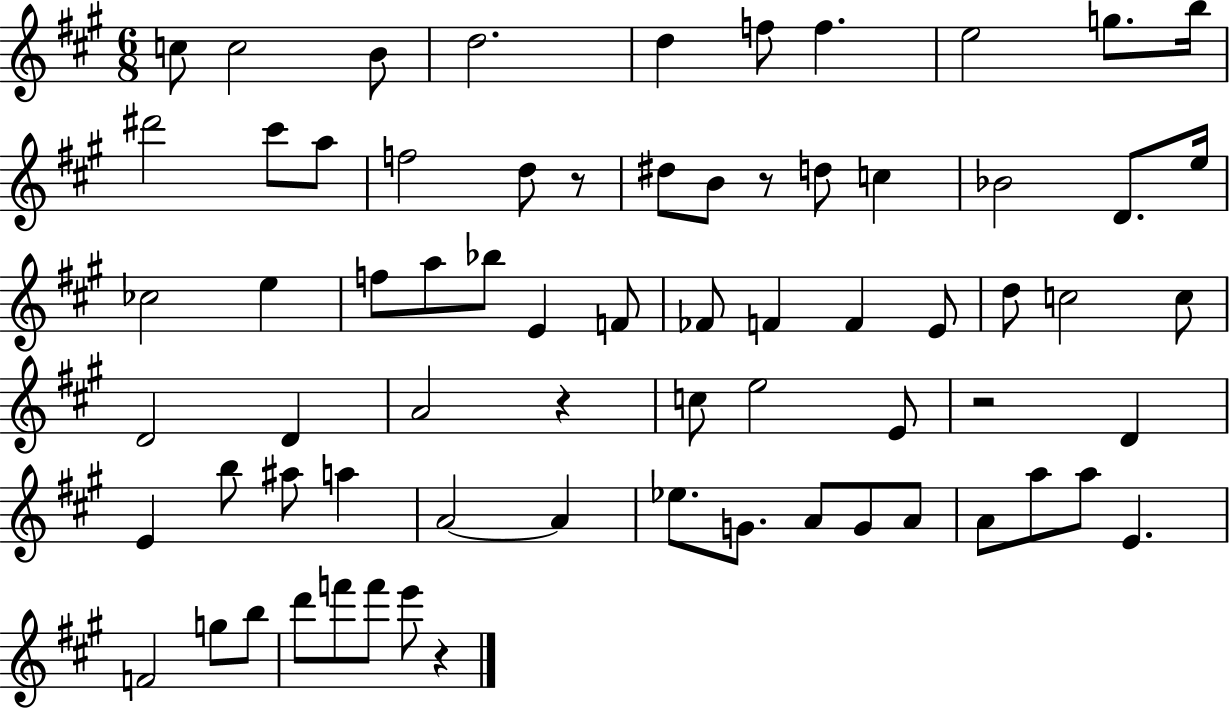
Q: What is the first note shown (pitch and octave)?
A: C5